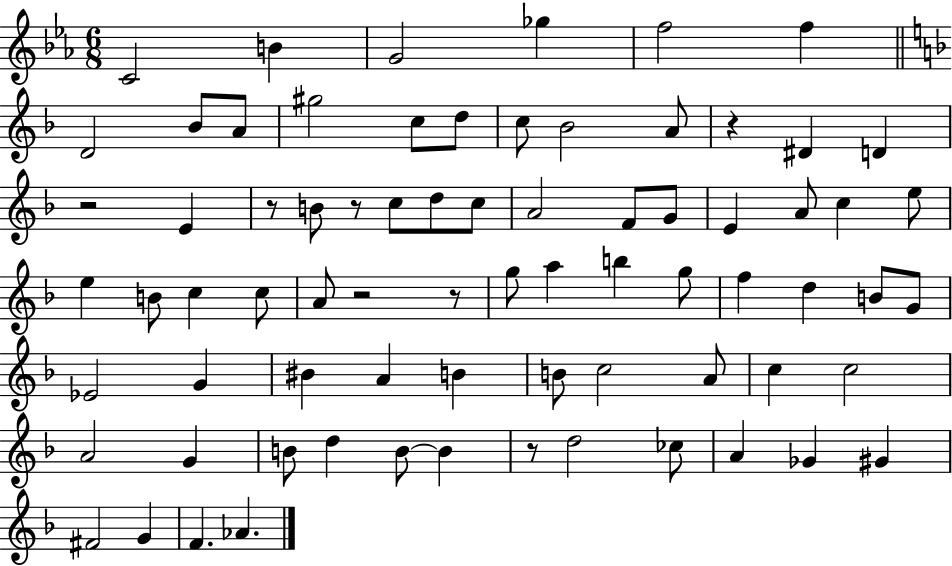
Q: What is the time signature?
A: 6/8